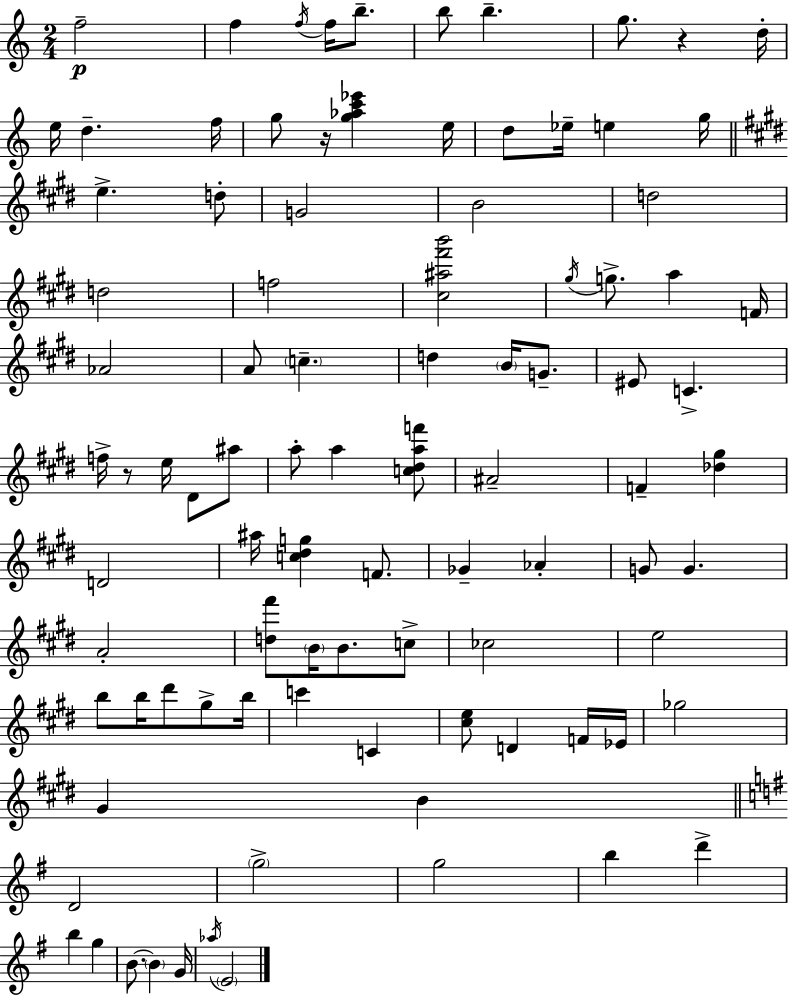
{
  \clef treble
  \numericTimeSignature
  \time 2/4
  \key a \minor
  f''2--\p | f''4 \acciaccatura { f''16 } f''16 b''8.-- | b''8 b''4.-- | g''8. r4 d''16-. | \break e''16 d''4.-- f''16 | g''8 r16 <g'' aes'' c''' ees'''>4 e''16 | d''8 ees''16-- e''4 g''16 | \bar "||" \break \key e \major e''4.-> d''8-. | g'2 | b'2 | d''2 | \break d''2 | f''2 | <cis'' ais'' fis''' b'''>2 | \acciaccatura { gis''16 } g''8.-> a''4 f'16 | \break aes'2 | a'8 \parenthesize c''4.-- | d''4 \parenthesize b'16 g'8.-- | eis'8 c'4.-> | \break f''16-> r8 e''16 dis'8 ais''8 | a''8-. a''4 <c'' dis'' a'' f'''>8 | ais'2-- | f'4-- <des'' gis''>4 | \break d'2 | ais''16 <c'' dis'' g''>4 f'8. | ges'4-- aes'4-. | g'8 g'4. | \break a'2-. | <d'' fis'''>8 \parenthesize b'16 b'8. c''8-> | ces''2 | e''2 | \break b''8 b''16 dis'''8 gis''8-> b''16 | c'''4 c'4 | <cis'' e''>8 d'4 f'16 ees'16 | ges''2 | \break gis'4 b'4 | \bar "||" \break \key e \minor d'2 | \parenthesize g''2-> | g''2 | b''4 d'''4-> | \break b''4 g''4 | b'8.~ \parenthesize b'4 g'16 | \acciaccatura { aes''16 } \parenthesize e'2 | \bar "|."
}